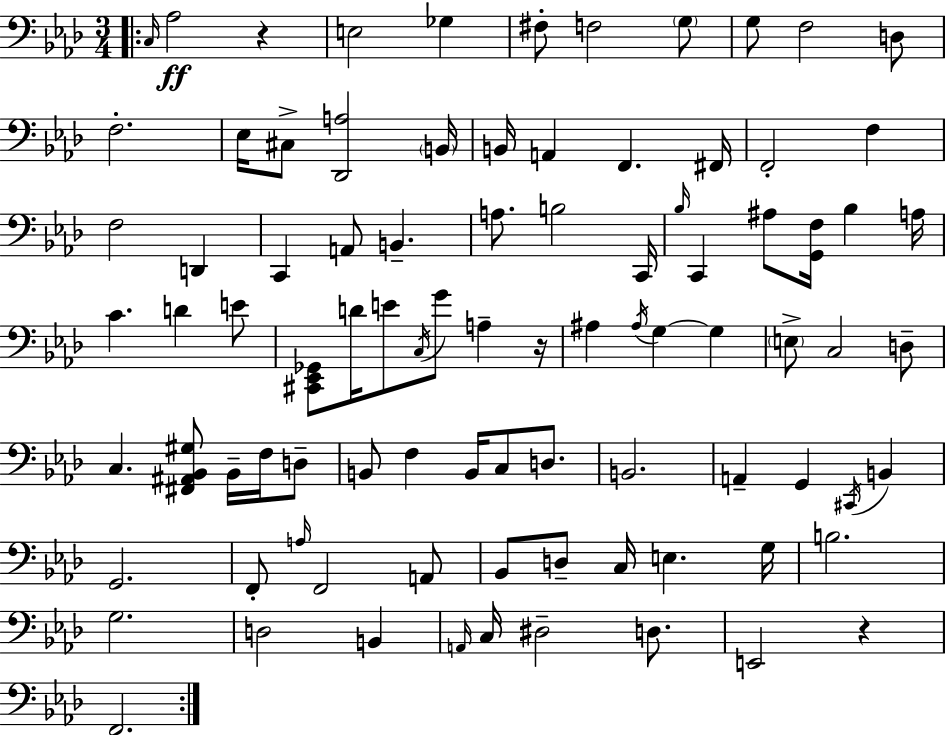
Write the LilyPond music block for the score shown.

{
  \clef bass
  \numericTimeSignature
  \time 3/4
  \key f \minor
  \repeat volta 2 { \bar ".|:" \grace { c16 }\ff aes2 r4 | e2 ges4 | fis8-. f2 \parenthesize g8 | g8 f2 d8 | \break f2.-. | ees16 cis8-> <des, a>2 \parenthesize b,16 | b,16 a,4 f,4. fis,16 | f,2-. f4 | \break f2 d,4 | c,4 a,8 b,4.-- | a8. b2 c,16 | \grace { bes16 } c,4 ais8 <g, f>16 bes4 a16 | \break c'4. d'4 e'8 | <cis, ees, ges,>8 d'16 e'8 \acciaccatura { c16 } g'8 a4-- r16 | ais4 \acciaccatura { ais16 } g4~ g4 | \parenthesize e8-> c2 d8-- | \break c4. <fis, ais, bes, gis>8 bes,16-- f16 d8-- | b,8 f4 b,16 c8 d8. | b,2. | a,4-- g,4 \acciaccatura { cis,16 } b,4 | \break g,2. | f,8-. \grace { a16 } f,2 a,8 | bes,8 d8-- c16 e4. g16 | b2. | \break g2. | d2 b,4 | \grace { a,16 } c16 dis2-- d8. | e,2 r4 | \break f,2. | }
}